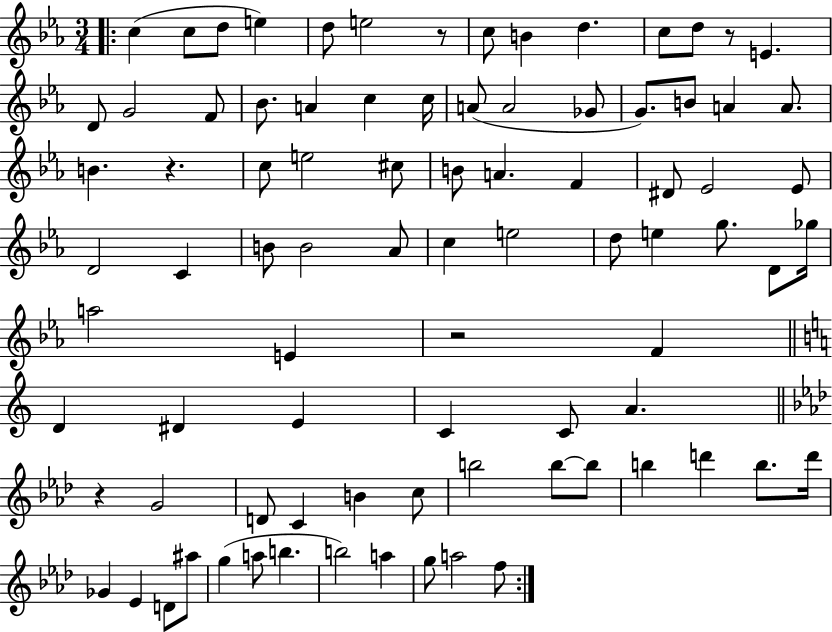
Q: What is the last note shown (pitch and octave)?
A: F5